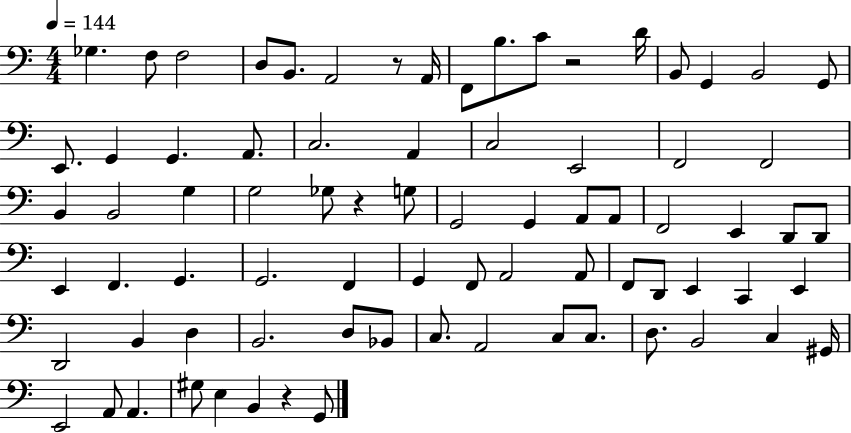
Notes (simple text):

Gb3/q. F3/e F3/h D3/e B2/e. A2/h R/e A2/s F2/e B3/e. C4/e R/h D4/s B2/e G2/q B2/h G2/e E2/e. G2/q G2/q. A2/e. C3/h. A2/q C3/h E2/h F2/h F2/h B2/q B2/h G3/q G3/h Gb3/e R/q G3/e G2/h G2/q A2/e A2/e F2/h E2/q D2/e D2/e E2/q F2/q. G2/q. G2/h. F2/q G2/q F2/e A2/h A2/e F2/e D2/e E2/q C2/q E2/q D2/h B2/q D3/q B2/h. D3/e Bb2/e C3/e. A2/h C3/e C3/e. D3/e. B2/h C3/q G#2/s E2/h A2/e A2/q. G#3/e E3/q B2/q R/q G2/e